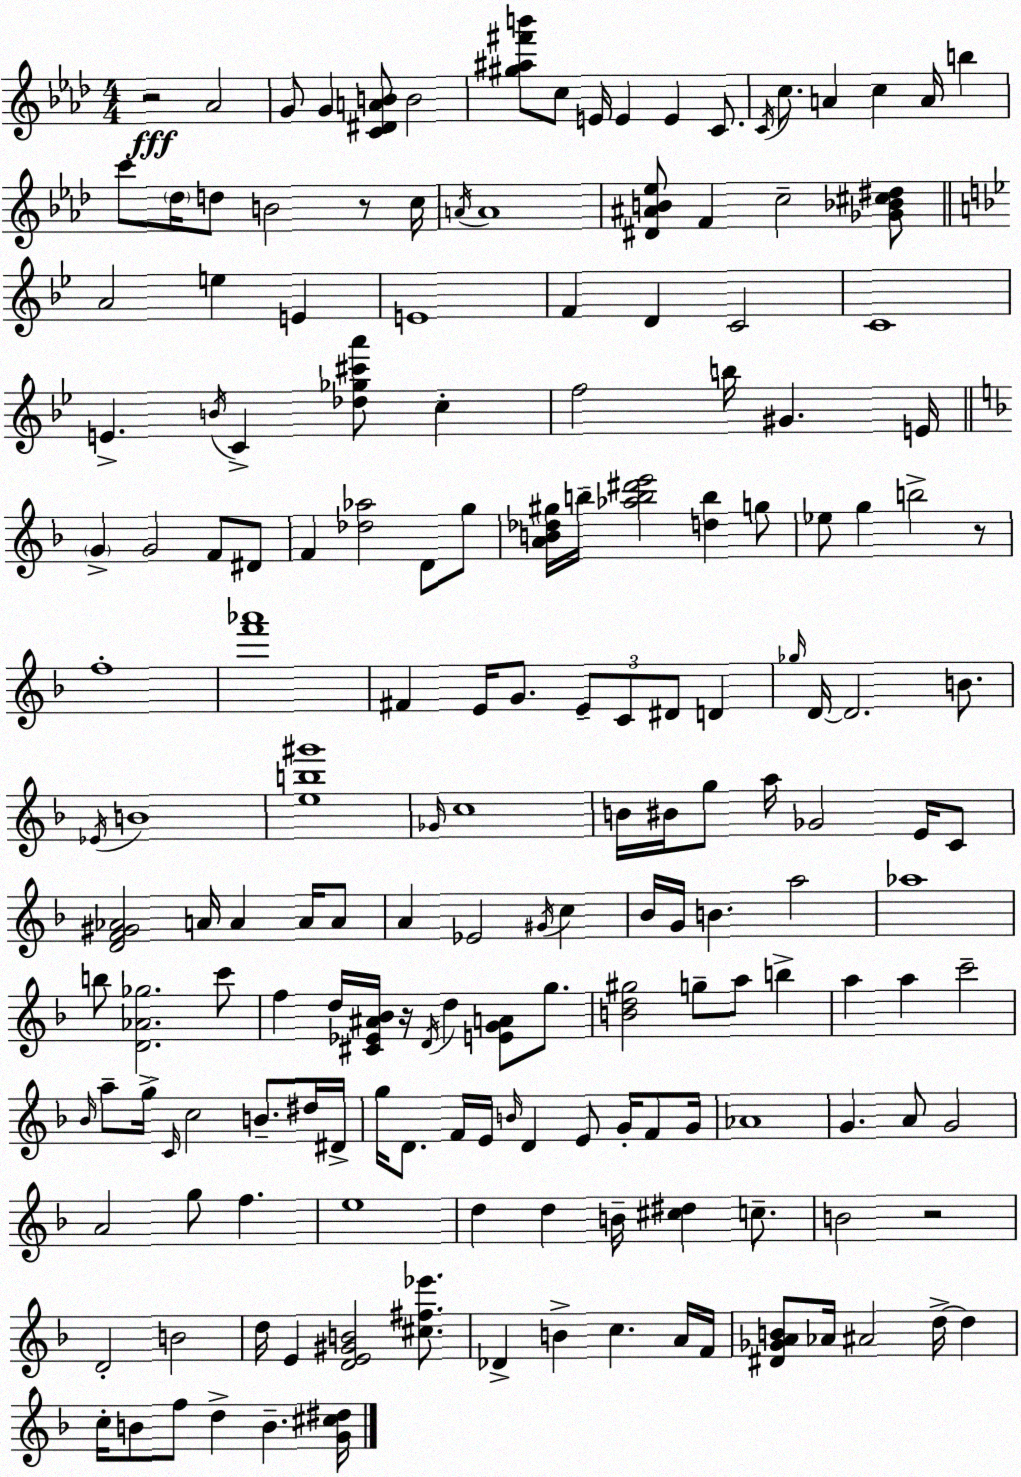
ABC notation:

X:1
T:
M:4/4
L:1/8
K:Ab
!fff!z4 A4 | G G2 [C^D=A=B] =B4 | [^g^a^f'=b'] c =E/2 =E2 =E2 C3/2 | {/C/2} c3/2 =A2 c2 =A/2 =b2 |
c' d/2 =d =B4 z c/2 | {/=A/2} =A8 | [^D^A=Be] F2 !tenuto!c4 [_G_B^c^d] ||
K:Bb
A4 =e2 =E2 | =E8 | F2 D2 C4 | C8 |
!accent!=E3 {/=B/2} !accent!C2 [_d_g^c'a'] .=c2 | f4 =b/2 ^G3 =E/2 ||
K:Dm
!accent!G2 G4 F ^D | F2 [_d_a]4 =D g | [A=B_d^g]/2 !tenuto!=b/2 [_a=b^d'e']4 [=d=b]2 =g | _e g2 !accent!=b4 z |
.f8 | [f'_a']8 | ^F2 E/2 G3/2 (3!tenuto!E C ^D =D2 | {_g/2} D/2- D6 =B3/2 |
{/_E/2} =B8 | [e=b^g']8 | {_G/2} c8 | =B/2 ^B/2 g a/2 _G4 E/2 C |
[DF^G_A]4 =A/2 =A2 =A/2 =A | A2 _E4 {/^G/2} c2 | B/2 G/2 =B3 a4 | _a8 |
=b [D_A_g]6 c' | f2 d/2 [^C_E^AB]/2 z/2 {/D/2} d2 [=EG=A] g3/2 | [=Bd^g]4 !tenuto!=g a !accent!=b2 | a2 a2 !tenuto!c'4 |
{B/2} !tenuto!a !accent!g/2 {C/2} c4 !tenuto!=B3/2 ^d/2 !accent!^D/2 | g/2 D3/2 F/2 E/2 {=B/2} D2 E .G/2 F G/2 | _A8 | G3 A G4 |
A4 g f3 | e8 | d2 d2 !tenuto!=B/2 [^c^d]2 !tenuto!=c3/2 | =B4 z4 |
.D4 =B4 | d/2 E2 [DE^G=B]4 [^c^f_e']3/2 | !accent!_D2 !accent!=B2 c3 A/2 F/2 | [^D_GA=B] _A/2 ^A4 !accent!=d/2- =d2 |
.c/2 =B f !accent!d2 !tenuto!=B3 [G^c^d]/2 |]